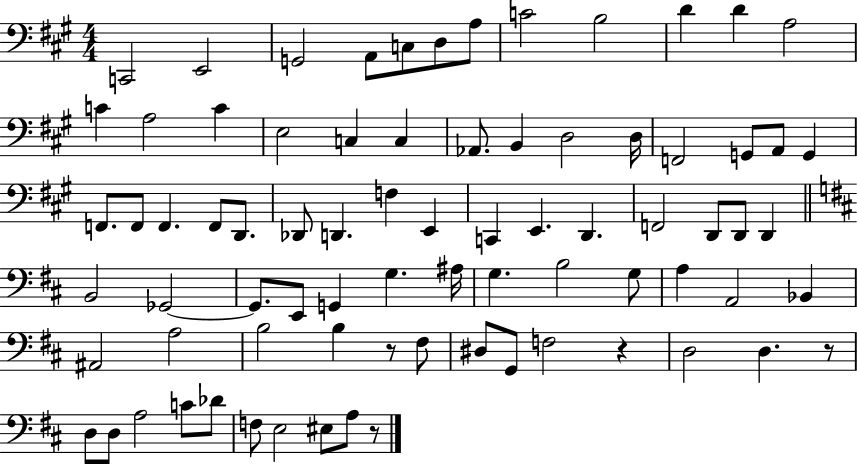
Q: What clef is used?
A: bass